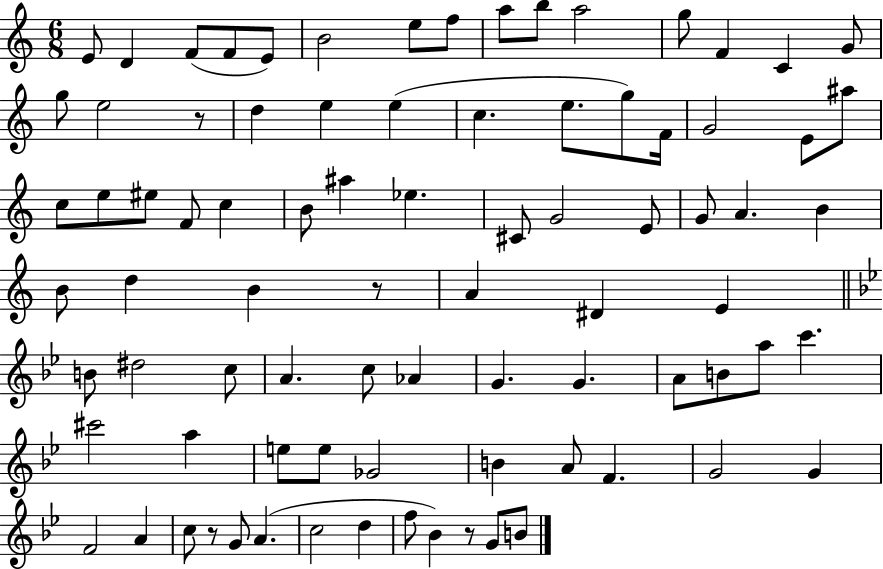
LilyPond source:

{
  \clef treble
  \numericTimeSignature
  \time 6/8
  \key c \major
  e'8 d'4 f'8( f'8 e'8) | b'2 e''8 f''8 | a''8 b''8 a''2 | g''8 f'4 c'4 g'8 | \break g''8 e''2 r8 | d''4 e''4 e''4( | c''4. e''8. g''8) f'16 | g'2 e'8 ais''8 | \break c''8 e''8 eis''8 f'8 c''4 | b'8 ais''4 ees''4. | cis'8 g'2 e'8 | g'8 a'4. b'4 | \break b'8 d''4 b'4 r8 | a'4 dis'4 e'4 | \bar "||" \break \key bes \major b'8 dis''2 c''8 | a'4. c''8 aes'4 | g'4. g'4. | a'8 b'8 a''8 c'''4. | \break cis'''2 a''4 | e''8 e''8 ges'2 | b'4 a'8 f'4. | g'2 g'4 | \break f'2 a'4 | c''8 r8 g'8 a'4.( | c''2 d''4 | f''8 bes'4) r8 g'8 b'8 | \break \bar "|."
}